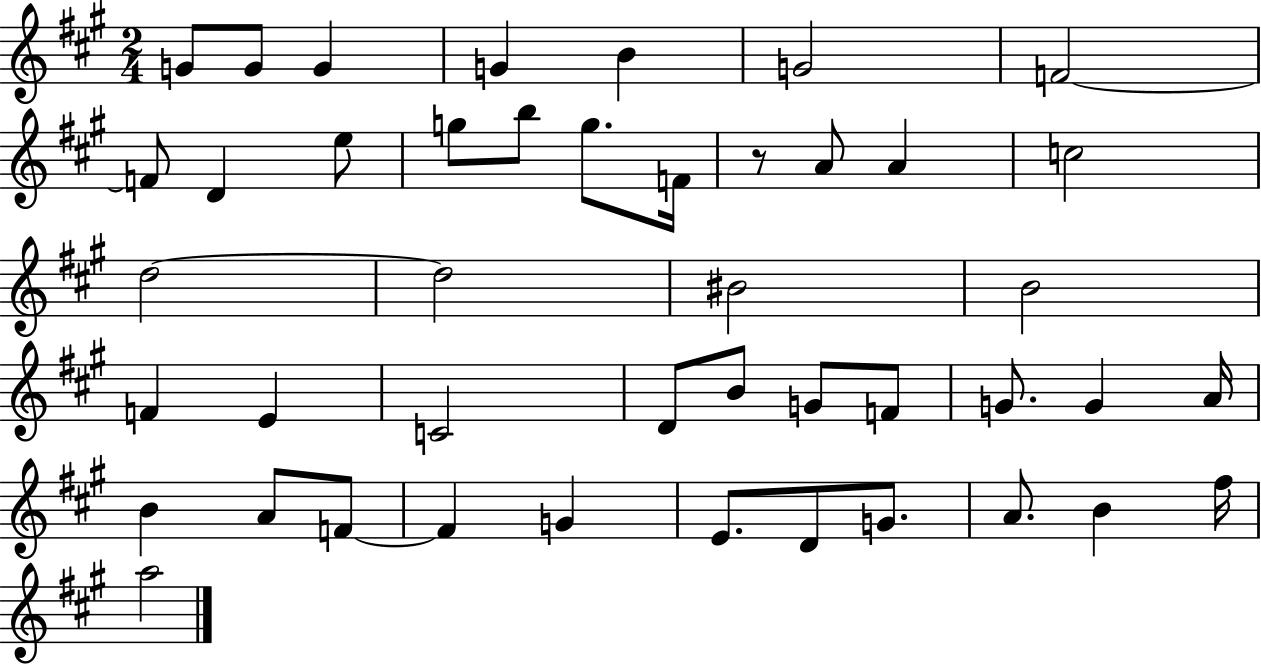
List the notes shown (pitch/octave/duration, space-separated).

G4/e G4/e G4/q G4/q B4/q G4/h F4/h F4/e D4/q E5/e G5/e B5/e G5/e. F4/s R/e A4/e A4/q C5/h D5/h D5/h B#4/h B4/h F4/q E4/q C4/h D4/e B4/e G4/e F4/e G4/e. G4/q A4/s B4/q A4/e F4/e F4/q G4/q E4/e. D4/e G4/e. A4/e. B4/q F#5/s A5/h